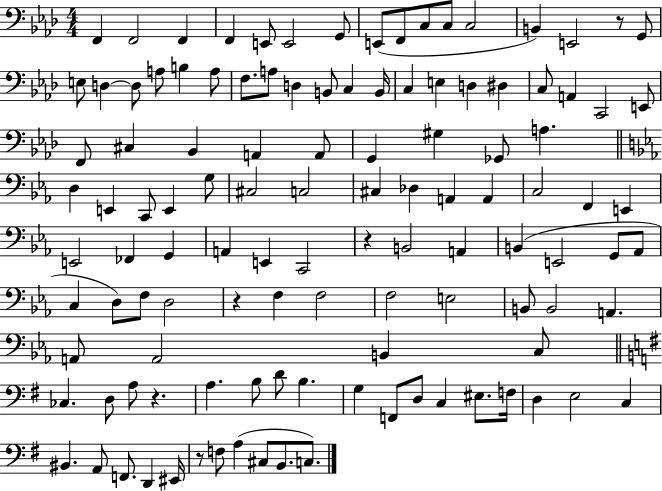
{
  \clef bass
  \numericTimeSignature
  \time 4/4
  \key aes \major
  f,4 f,2 f,4 | f,4 e,8 e,2 g,8 | e,8( f,8 c8 c8 c2 | b,4) e,2 r8 g,8 | \break e8 d4~ d8 a8 b4 a8 | f8. a8 d4 b,8 c4 b,16 | c4 e4 d4 dis4 | c8 a,4 c,2 e,8 | \break f,8 cis4 bes,4 a,4 a,8 | g,4 gis4 ges,8 a4. | \bar "||" \break \key c \minor d4 e,4 c,8 e,4 g8 | cis2 c2 | cis4 des4 a,4 a,4 | c2 f,4 e,4 | \break e,2 fes,4 g,4 | a,4 e,4 c,2 | r4 b,2 a,4 | b,4( e,2 g,8 aes,8 | \break c4 d8) f8 d2 | r4 f4 f2 | f2 e2 | b,8 b,2 a,4. | \break a,8 a,2 b,4 c8 | \bar "||" \break \key g \major ces4. d8 a8 r4. | a4. b8 d'8 b4. | g4 f,8 d8 c4 eis8. f16 | d4 e2 c4 | \break bis,4. a,8 f,8. d,4 eis,16 | r8 f8 a4( cis8 b,8. c8.) | \bar "|."
}